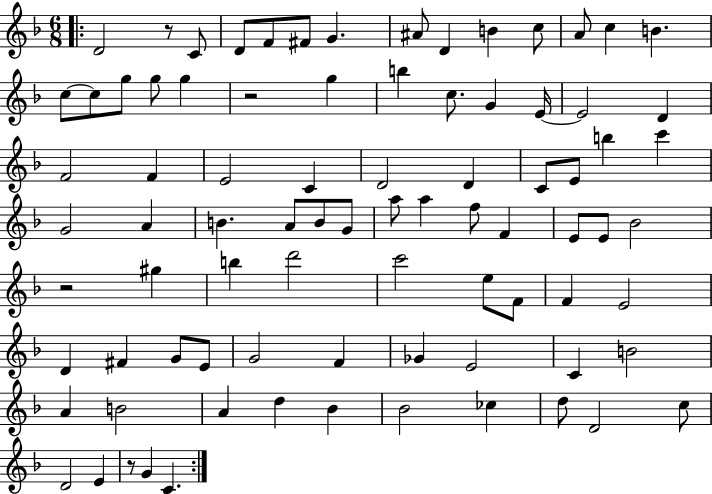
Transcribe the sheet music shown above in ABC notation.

X:1
T:
M:6/8
L:1/8
K:F
|: D4 z C | D F ^F G3 | ^A D2 =B2 c | A c2 =B3 |
c- c g g g2 | z4 g2 | =b2 c3/2 G2 E/2- | E4 D2 |
F4 F2 | E4 C2 | D4 D2 | C E =b2 c'2 |
G4 A2 | =B3 A =B G | a a2 f F2 | E E B4 |
z4 ^g2 | =b2 d'4 | c'4 e F | F2 E4 |
D2 ^F2 G E | G4 F2 | _G2 E4 | C2 =B4 |
A2 =B4 | A2 d2 B2 | B4 _c2 | d D4 c |
D4 E2 | z G2 C3 :|